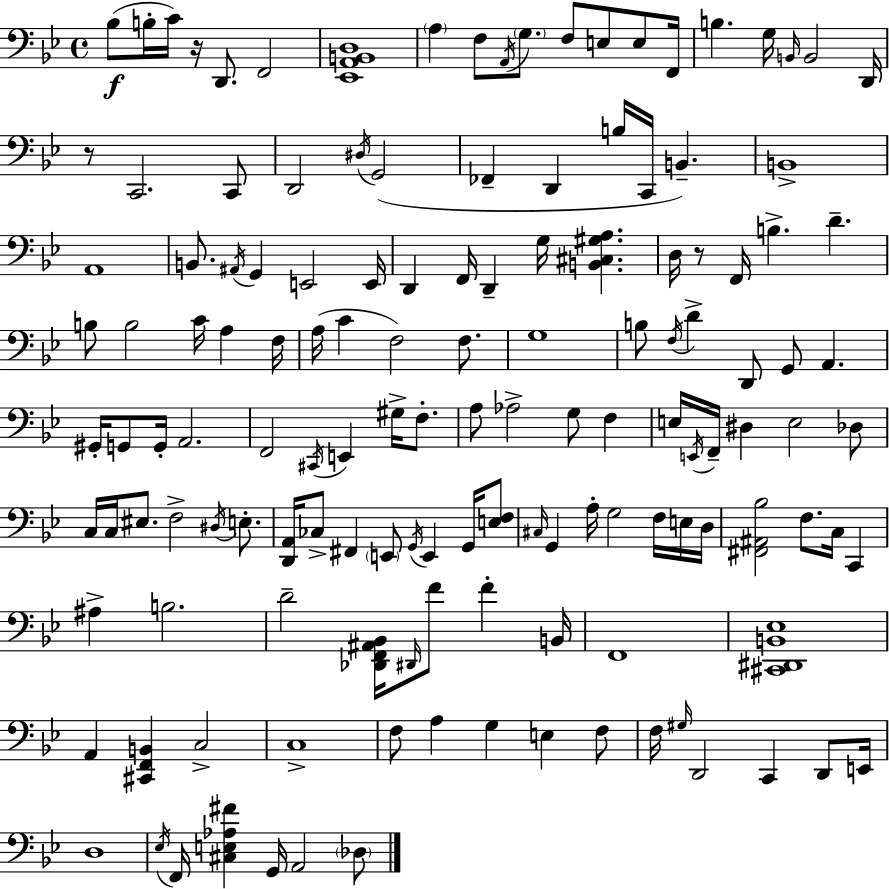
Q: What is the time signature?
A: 4/4